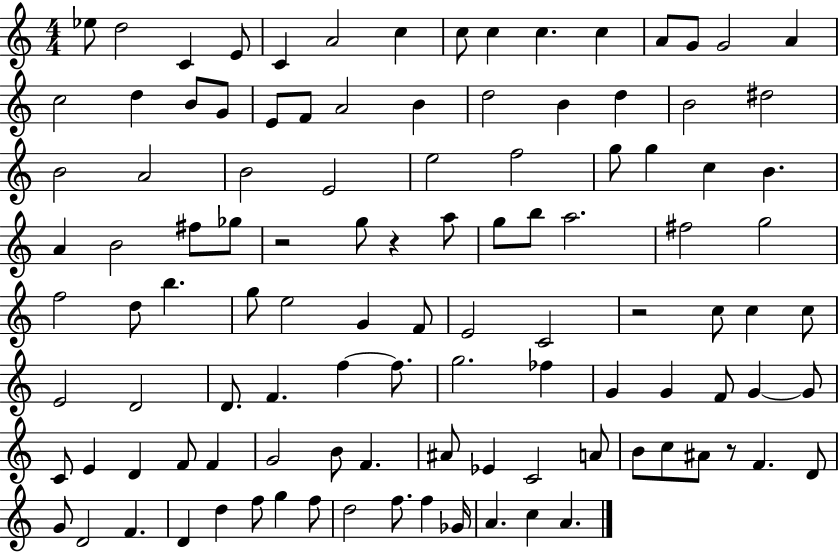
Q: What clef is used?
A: treble